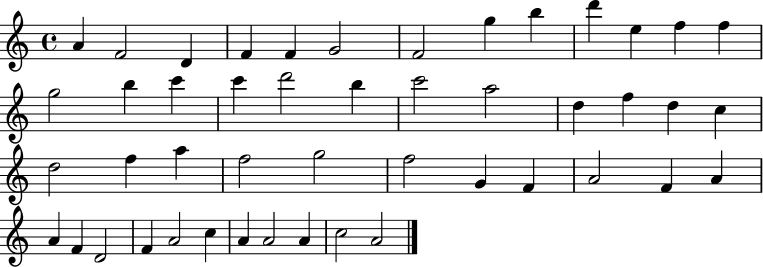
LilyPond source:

{
  \clef treble
  \time 4/4
  \defaultTimeSignature
  \key c \major
  a'4 f'2 d'4 | f'4 f'4 g'2 | f'2 g''4 b''4 | d'''4 e''4 f''4 f''4 | \break g''2 b''4 c'''4 | c'''4 d'''2 b''4 | c'''2 a''2 | d''4 f''4 d''4 c''4 | \break d''2 f''4 a''4 | f''2 g''2 | f''2 g'4 f'4 | a'2 f'4 a'4 | \break a'4 f'4 d'2 | f'4 a'2 c''4 | a'4 a'2 a'4 | c''2 a'2 | \break \bar "|."
}